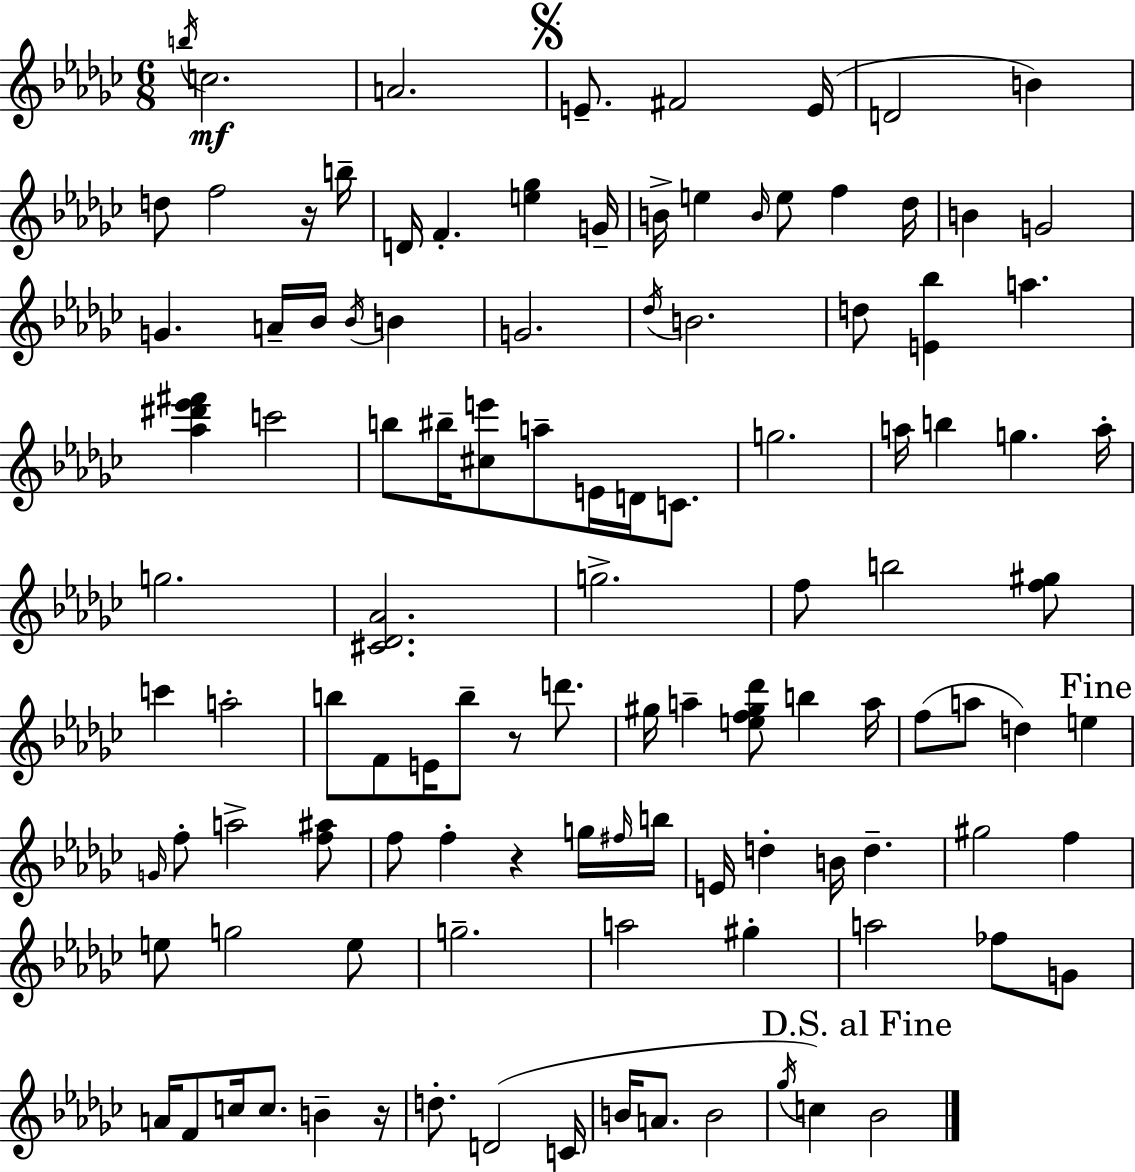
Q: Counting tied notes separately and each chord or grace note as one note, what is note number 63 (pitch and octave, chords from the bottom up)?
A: A5